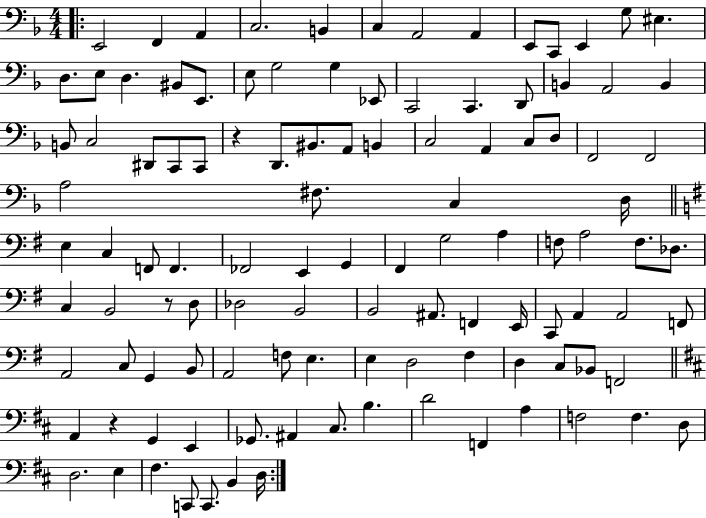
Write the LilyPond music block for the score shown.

{
  \clef bass
  \numericTimeSignature
  \time 4/4
  \key f \major
  \repeat volta 2 { \bar ".|:" e,2 f,4 a,4 | c2. b,4 | c4 a,2 a,4 | e,8 c,8 e,4 g8 eis4. | \break d8. e8 d4. bis,8 e,8. | e8 g2 g4 ees,8 | c,2 c,4. d,8 | b,4 a,2 b,4 | \break b,8 c2 dis,8 c,8 c,8 | r4 d,8. bis,8. a,8 b,4 | c2 a,4 c8 d8 | f,2 f,2 | \break a2 fis8. c4 d16 | \bar "||" \break \key g \major e4 c4 f,8 f,4. | fes,2 e,4 g,4 | fis,4 g2 a4 | f8 a2 f8. des8. | \break c4 b,2 r8 d8 | des2 b,2 | b,2 ais,8. f,4 e,16 | c,8 a,4 a,2 f,8 | \break a,2 c8 g,4 b,8 | a,2 f8 e4. | e4 d2 fis4 | d4 c8 bes,8 f,2 | \break \bar "||" \break \key b \minor a,4 r4 g,4 e,4 | ges,8. ais,4 cis8. b4. | d'2 f,4 a4 | f2 f4. d8 | \break d2. e4 | fis4. c,8 c,8. b,4 d16 | }
}